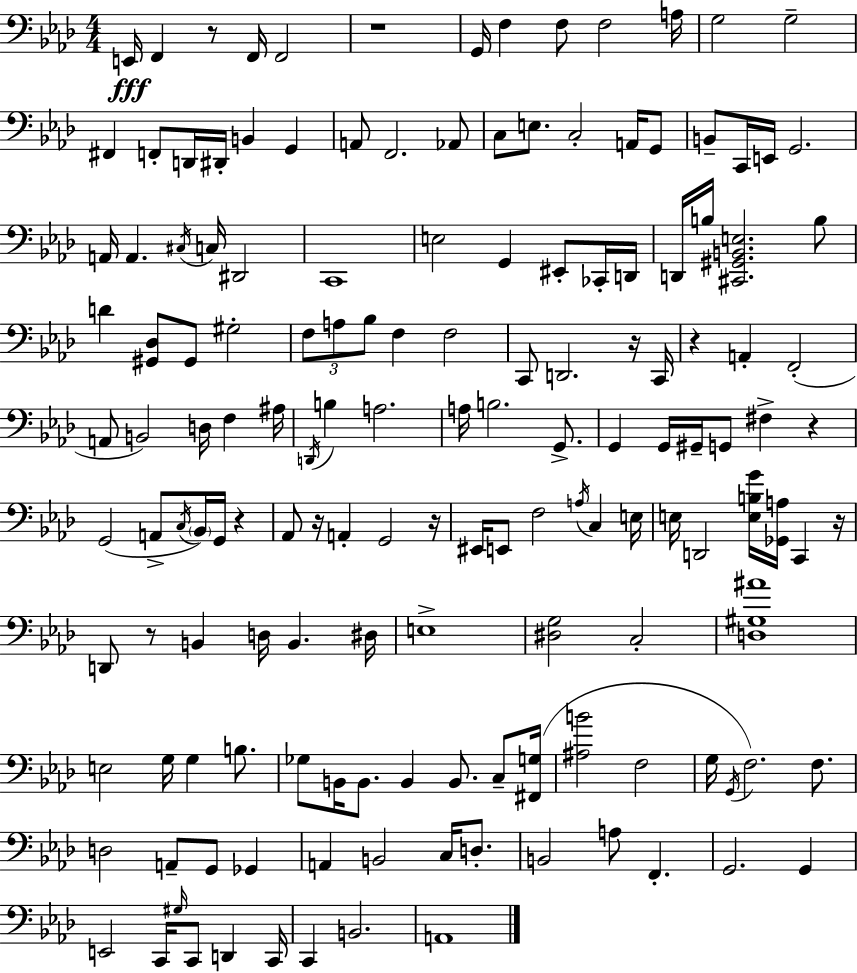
{
  \clef bass
  \numericTimeSignature
  \time 4/4
  \key f \minor
  e,16\fff f,4 r8 f,16 f,2 | r1 | g,16 f4 f8 f2 a16 | g2 g2-- | \break fis,4 f,8-. d,16 dis,16-. b,4 g,4 | a,8 f,2. aes,8 | c8 e8. c2-. a,16 g,8 | b,8-- c,16 e,16 g,2. | \break a,16 a,4. \acciaccatura { cis16 } c16 dis,2 | c,1 | e2 g,4 eis,8-. ces,16-. d,16 | d,16 b16 <cis, gis, b, e>2. b8 | \break d'4 <gis, des>8 gis,8 gis2-. | \tuplet 3/2 { f8 a8 bes8 } f4 f2 | c,8 d,2. r16 c,16 | r4 a,4-. f,2-.( | \break a,8 b,2) d16 f4 ais16 | \acciaccatura { d,16 } b4 a2. | a16 b2. g,8.-> | g,4 g,16 gis,16-- g,8 fis4-> r4 | \break g,2( a,8-> \acciaccatura { c16 }) \parenthesize bes,16 g,16 r4 | aes,8 r16 a,4-. g,2 r16 | eis,16 e,8 f2 \acciaccatura { a16 } c4 e16 | e16 d,2 <e b g'>16 <ges, a>16 c,4 r16 | \break d,8 r8 b,4 d16 b,4. dis16 | e1-> | <dis g>2 c2-. | <d gis ais'>1 | \break e2 g16 g4 b8. | ges8 b,16 b,8. b,4 b,8. c8-- <fis, g>16( | <ais b'>2 f2 | g16 \acciaccatura { g,16 }) f2. f8. | \break d2 a,8-- g,8 ges,4 | a,4 b,2 c16 d8.-. | b,2 a8 f,4.-. | g,2. g,4 | \break e,2 c,16 \grace { gis16 } c,8 d,4 c,16 | c,4 b,2. | a,1 | \bar "|."
}